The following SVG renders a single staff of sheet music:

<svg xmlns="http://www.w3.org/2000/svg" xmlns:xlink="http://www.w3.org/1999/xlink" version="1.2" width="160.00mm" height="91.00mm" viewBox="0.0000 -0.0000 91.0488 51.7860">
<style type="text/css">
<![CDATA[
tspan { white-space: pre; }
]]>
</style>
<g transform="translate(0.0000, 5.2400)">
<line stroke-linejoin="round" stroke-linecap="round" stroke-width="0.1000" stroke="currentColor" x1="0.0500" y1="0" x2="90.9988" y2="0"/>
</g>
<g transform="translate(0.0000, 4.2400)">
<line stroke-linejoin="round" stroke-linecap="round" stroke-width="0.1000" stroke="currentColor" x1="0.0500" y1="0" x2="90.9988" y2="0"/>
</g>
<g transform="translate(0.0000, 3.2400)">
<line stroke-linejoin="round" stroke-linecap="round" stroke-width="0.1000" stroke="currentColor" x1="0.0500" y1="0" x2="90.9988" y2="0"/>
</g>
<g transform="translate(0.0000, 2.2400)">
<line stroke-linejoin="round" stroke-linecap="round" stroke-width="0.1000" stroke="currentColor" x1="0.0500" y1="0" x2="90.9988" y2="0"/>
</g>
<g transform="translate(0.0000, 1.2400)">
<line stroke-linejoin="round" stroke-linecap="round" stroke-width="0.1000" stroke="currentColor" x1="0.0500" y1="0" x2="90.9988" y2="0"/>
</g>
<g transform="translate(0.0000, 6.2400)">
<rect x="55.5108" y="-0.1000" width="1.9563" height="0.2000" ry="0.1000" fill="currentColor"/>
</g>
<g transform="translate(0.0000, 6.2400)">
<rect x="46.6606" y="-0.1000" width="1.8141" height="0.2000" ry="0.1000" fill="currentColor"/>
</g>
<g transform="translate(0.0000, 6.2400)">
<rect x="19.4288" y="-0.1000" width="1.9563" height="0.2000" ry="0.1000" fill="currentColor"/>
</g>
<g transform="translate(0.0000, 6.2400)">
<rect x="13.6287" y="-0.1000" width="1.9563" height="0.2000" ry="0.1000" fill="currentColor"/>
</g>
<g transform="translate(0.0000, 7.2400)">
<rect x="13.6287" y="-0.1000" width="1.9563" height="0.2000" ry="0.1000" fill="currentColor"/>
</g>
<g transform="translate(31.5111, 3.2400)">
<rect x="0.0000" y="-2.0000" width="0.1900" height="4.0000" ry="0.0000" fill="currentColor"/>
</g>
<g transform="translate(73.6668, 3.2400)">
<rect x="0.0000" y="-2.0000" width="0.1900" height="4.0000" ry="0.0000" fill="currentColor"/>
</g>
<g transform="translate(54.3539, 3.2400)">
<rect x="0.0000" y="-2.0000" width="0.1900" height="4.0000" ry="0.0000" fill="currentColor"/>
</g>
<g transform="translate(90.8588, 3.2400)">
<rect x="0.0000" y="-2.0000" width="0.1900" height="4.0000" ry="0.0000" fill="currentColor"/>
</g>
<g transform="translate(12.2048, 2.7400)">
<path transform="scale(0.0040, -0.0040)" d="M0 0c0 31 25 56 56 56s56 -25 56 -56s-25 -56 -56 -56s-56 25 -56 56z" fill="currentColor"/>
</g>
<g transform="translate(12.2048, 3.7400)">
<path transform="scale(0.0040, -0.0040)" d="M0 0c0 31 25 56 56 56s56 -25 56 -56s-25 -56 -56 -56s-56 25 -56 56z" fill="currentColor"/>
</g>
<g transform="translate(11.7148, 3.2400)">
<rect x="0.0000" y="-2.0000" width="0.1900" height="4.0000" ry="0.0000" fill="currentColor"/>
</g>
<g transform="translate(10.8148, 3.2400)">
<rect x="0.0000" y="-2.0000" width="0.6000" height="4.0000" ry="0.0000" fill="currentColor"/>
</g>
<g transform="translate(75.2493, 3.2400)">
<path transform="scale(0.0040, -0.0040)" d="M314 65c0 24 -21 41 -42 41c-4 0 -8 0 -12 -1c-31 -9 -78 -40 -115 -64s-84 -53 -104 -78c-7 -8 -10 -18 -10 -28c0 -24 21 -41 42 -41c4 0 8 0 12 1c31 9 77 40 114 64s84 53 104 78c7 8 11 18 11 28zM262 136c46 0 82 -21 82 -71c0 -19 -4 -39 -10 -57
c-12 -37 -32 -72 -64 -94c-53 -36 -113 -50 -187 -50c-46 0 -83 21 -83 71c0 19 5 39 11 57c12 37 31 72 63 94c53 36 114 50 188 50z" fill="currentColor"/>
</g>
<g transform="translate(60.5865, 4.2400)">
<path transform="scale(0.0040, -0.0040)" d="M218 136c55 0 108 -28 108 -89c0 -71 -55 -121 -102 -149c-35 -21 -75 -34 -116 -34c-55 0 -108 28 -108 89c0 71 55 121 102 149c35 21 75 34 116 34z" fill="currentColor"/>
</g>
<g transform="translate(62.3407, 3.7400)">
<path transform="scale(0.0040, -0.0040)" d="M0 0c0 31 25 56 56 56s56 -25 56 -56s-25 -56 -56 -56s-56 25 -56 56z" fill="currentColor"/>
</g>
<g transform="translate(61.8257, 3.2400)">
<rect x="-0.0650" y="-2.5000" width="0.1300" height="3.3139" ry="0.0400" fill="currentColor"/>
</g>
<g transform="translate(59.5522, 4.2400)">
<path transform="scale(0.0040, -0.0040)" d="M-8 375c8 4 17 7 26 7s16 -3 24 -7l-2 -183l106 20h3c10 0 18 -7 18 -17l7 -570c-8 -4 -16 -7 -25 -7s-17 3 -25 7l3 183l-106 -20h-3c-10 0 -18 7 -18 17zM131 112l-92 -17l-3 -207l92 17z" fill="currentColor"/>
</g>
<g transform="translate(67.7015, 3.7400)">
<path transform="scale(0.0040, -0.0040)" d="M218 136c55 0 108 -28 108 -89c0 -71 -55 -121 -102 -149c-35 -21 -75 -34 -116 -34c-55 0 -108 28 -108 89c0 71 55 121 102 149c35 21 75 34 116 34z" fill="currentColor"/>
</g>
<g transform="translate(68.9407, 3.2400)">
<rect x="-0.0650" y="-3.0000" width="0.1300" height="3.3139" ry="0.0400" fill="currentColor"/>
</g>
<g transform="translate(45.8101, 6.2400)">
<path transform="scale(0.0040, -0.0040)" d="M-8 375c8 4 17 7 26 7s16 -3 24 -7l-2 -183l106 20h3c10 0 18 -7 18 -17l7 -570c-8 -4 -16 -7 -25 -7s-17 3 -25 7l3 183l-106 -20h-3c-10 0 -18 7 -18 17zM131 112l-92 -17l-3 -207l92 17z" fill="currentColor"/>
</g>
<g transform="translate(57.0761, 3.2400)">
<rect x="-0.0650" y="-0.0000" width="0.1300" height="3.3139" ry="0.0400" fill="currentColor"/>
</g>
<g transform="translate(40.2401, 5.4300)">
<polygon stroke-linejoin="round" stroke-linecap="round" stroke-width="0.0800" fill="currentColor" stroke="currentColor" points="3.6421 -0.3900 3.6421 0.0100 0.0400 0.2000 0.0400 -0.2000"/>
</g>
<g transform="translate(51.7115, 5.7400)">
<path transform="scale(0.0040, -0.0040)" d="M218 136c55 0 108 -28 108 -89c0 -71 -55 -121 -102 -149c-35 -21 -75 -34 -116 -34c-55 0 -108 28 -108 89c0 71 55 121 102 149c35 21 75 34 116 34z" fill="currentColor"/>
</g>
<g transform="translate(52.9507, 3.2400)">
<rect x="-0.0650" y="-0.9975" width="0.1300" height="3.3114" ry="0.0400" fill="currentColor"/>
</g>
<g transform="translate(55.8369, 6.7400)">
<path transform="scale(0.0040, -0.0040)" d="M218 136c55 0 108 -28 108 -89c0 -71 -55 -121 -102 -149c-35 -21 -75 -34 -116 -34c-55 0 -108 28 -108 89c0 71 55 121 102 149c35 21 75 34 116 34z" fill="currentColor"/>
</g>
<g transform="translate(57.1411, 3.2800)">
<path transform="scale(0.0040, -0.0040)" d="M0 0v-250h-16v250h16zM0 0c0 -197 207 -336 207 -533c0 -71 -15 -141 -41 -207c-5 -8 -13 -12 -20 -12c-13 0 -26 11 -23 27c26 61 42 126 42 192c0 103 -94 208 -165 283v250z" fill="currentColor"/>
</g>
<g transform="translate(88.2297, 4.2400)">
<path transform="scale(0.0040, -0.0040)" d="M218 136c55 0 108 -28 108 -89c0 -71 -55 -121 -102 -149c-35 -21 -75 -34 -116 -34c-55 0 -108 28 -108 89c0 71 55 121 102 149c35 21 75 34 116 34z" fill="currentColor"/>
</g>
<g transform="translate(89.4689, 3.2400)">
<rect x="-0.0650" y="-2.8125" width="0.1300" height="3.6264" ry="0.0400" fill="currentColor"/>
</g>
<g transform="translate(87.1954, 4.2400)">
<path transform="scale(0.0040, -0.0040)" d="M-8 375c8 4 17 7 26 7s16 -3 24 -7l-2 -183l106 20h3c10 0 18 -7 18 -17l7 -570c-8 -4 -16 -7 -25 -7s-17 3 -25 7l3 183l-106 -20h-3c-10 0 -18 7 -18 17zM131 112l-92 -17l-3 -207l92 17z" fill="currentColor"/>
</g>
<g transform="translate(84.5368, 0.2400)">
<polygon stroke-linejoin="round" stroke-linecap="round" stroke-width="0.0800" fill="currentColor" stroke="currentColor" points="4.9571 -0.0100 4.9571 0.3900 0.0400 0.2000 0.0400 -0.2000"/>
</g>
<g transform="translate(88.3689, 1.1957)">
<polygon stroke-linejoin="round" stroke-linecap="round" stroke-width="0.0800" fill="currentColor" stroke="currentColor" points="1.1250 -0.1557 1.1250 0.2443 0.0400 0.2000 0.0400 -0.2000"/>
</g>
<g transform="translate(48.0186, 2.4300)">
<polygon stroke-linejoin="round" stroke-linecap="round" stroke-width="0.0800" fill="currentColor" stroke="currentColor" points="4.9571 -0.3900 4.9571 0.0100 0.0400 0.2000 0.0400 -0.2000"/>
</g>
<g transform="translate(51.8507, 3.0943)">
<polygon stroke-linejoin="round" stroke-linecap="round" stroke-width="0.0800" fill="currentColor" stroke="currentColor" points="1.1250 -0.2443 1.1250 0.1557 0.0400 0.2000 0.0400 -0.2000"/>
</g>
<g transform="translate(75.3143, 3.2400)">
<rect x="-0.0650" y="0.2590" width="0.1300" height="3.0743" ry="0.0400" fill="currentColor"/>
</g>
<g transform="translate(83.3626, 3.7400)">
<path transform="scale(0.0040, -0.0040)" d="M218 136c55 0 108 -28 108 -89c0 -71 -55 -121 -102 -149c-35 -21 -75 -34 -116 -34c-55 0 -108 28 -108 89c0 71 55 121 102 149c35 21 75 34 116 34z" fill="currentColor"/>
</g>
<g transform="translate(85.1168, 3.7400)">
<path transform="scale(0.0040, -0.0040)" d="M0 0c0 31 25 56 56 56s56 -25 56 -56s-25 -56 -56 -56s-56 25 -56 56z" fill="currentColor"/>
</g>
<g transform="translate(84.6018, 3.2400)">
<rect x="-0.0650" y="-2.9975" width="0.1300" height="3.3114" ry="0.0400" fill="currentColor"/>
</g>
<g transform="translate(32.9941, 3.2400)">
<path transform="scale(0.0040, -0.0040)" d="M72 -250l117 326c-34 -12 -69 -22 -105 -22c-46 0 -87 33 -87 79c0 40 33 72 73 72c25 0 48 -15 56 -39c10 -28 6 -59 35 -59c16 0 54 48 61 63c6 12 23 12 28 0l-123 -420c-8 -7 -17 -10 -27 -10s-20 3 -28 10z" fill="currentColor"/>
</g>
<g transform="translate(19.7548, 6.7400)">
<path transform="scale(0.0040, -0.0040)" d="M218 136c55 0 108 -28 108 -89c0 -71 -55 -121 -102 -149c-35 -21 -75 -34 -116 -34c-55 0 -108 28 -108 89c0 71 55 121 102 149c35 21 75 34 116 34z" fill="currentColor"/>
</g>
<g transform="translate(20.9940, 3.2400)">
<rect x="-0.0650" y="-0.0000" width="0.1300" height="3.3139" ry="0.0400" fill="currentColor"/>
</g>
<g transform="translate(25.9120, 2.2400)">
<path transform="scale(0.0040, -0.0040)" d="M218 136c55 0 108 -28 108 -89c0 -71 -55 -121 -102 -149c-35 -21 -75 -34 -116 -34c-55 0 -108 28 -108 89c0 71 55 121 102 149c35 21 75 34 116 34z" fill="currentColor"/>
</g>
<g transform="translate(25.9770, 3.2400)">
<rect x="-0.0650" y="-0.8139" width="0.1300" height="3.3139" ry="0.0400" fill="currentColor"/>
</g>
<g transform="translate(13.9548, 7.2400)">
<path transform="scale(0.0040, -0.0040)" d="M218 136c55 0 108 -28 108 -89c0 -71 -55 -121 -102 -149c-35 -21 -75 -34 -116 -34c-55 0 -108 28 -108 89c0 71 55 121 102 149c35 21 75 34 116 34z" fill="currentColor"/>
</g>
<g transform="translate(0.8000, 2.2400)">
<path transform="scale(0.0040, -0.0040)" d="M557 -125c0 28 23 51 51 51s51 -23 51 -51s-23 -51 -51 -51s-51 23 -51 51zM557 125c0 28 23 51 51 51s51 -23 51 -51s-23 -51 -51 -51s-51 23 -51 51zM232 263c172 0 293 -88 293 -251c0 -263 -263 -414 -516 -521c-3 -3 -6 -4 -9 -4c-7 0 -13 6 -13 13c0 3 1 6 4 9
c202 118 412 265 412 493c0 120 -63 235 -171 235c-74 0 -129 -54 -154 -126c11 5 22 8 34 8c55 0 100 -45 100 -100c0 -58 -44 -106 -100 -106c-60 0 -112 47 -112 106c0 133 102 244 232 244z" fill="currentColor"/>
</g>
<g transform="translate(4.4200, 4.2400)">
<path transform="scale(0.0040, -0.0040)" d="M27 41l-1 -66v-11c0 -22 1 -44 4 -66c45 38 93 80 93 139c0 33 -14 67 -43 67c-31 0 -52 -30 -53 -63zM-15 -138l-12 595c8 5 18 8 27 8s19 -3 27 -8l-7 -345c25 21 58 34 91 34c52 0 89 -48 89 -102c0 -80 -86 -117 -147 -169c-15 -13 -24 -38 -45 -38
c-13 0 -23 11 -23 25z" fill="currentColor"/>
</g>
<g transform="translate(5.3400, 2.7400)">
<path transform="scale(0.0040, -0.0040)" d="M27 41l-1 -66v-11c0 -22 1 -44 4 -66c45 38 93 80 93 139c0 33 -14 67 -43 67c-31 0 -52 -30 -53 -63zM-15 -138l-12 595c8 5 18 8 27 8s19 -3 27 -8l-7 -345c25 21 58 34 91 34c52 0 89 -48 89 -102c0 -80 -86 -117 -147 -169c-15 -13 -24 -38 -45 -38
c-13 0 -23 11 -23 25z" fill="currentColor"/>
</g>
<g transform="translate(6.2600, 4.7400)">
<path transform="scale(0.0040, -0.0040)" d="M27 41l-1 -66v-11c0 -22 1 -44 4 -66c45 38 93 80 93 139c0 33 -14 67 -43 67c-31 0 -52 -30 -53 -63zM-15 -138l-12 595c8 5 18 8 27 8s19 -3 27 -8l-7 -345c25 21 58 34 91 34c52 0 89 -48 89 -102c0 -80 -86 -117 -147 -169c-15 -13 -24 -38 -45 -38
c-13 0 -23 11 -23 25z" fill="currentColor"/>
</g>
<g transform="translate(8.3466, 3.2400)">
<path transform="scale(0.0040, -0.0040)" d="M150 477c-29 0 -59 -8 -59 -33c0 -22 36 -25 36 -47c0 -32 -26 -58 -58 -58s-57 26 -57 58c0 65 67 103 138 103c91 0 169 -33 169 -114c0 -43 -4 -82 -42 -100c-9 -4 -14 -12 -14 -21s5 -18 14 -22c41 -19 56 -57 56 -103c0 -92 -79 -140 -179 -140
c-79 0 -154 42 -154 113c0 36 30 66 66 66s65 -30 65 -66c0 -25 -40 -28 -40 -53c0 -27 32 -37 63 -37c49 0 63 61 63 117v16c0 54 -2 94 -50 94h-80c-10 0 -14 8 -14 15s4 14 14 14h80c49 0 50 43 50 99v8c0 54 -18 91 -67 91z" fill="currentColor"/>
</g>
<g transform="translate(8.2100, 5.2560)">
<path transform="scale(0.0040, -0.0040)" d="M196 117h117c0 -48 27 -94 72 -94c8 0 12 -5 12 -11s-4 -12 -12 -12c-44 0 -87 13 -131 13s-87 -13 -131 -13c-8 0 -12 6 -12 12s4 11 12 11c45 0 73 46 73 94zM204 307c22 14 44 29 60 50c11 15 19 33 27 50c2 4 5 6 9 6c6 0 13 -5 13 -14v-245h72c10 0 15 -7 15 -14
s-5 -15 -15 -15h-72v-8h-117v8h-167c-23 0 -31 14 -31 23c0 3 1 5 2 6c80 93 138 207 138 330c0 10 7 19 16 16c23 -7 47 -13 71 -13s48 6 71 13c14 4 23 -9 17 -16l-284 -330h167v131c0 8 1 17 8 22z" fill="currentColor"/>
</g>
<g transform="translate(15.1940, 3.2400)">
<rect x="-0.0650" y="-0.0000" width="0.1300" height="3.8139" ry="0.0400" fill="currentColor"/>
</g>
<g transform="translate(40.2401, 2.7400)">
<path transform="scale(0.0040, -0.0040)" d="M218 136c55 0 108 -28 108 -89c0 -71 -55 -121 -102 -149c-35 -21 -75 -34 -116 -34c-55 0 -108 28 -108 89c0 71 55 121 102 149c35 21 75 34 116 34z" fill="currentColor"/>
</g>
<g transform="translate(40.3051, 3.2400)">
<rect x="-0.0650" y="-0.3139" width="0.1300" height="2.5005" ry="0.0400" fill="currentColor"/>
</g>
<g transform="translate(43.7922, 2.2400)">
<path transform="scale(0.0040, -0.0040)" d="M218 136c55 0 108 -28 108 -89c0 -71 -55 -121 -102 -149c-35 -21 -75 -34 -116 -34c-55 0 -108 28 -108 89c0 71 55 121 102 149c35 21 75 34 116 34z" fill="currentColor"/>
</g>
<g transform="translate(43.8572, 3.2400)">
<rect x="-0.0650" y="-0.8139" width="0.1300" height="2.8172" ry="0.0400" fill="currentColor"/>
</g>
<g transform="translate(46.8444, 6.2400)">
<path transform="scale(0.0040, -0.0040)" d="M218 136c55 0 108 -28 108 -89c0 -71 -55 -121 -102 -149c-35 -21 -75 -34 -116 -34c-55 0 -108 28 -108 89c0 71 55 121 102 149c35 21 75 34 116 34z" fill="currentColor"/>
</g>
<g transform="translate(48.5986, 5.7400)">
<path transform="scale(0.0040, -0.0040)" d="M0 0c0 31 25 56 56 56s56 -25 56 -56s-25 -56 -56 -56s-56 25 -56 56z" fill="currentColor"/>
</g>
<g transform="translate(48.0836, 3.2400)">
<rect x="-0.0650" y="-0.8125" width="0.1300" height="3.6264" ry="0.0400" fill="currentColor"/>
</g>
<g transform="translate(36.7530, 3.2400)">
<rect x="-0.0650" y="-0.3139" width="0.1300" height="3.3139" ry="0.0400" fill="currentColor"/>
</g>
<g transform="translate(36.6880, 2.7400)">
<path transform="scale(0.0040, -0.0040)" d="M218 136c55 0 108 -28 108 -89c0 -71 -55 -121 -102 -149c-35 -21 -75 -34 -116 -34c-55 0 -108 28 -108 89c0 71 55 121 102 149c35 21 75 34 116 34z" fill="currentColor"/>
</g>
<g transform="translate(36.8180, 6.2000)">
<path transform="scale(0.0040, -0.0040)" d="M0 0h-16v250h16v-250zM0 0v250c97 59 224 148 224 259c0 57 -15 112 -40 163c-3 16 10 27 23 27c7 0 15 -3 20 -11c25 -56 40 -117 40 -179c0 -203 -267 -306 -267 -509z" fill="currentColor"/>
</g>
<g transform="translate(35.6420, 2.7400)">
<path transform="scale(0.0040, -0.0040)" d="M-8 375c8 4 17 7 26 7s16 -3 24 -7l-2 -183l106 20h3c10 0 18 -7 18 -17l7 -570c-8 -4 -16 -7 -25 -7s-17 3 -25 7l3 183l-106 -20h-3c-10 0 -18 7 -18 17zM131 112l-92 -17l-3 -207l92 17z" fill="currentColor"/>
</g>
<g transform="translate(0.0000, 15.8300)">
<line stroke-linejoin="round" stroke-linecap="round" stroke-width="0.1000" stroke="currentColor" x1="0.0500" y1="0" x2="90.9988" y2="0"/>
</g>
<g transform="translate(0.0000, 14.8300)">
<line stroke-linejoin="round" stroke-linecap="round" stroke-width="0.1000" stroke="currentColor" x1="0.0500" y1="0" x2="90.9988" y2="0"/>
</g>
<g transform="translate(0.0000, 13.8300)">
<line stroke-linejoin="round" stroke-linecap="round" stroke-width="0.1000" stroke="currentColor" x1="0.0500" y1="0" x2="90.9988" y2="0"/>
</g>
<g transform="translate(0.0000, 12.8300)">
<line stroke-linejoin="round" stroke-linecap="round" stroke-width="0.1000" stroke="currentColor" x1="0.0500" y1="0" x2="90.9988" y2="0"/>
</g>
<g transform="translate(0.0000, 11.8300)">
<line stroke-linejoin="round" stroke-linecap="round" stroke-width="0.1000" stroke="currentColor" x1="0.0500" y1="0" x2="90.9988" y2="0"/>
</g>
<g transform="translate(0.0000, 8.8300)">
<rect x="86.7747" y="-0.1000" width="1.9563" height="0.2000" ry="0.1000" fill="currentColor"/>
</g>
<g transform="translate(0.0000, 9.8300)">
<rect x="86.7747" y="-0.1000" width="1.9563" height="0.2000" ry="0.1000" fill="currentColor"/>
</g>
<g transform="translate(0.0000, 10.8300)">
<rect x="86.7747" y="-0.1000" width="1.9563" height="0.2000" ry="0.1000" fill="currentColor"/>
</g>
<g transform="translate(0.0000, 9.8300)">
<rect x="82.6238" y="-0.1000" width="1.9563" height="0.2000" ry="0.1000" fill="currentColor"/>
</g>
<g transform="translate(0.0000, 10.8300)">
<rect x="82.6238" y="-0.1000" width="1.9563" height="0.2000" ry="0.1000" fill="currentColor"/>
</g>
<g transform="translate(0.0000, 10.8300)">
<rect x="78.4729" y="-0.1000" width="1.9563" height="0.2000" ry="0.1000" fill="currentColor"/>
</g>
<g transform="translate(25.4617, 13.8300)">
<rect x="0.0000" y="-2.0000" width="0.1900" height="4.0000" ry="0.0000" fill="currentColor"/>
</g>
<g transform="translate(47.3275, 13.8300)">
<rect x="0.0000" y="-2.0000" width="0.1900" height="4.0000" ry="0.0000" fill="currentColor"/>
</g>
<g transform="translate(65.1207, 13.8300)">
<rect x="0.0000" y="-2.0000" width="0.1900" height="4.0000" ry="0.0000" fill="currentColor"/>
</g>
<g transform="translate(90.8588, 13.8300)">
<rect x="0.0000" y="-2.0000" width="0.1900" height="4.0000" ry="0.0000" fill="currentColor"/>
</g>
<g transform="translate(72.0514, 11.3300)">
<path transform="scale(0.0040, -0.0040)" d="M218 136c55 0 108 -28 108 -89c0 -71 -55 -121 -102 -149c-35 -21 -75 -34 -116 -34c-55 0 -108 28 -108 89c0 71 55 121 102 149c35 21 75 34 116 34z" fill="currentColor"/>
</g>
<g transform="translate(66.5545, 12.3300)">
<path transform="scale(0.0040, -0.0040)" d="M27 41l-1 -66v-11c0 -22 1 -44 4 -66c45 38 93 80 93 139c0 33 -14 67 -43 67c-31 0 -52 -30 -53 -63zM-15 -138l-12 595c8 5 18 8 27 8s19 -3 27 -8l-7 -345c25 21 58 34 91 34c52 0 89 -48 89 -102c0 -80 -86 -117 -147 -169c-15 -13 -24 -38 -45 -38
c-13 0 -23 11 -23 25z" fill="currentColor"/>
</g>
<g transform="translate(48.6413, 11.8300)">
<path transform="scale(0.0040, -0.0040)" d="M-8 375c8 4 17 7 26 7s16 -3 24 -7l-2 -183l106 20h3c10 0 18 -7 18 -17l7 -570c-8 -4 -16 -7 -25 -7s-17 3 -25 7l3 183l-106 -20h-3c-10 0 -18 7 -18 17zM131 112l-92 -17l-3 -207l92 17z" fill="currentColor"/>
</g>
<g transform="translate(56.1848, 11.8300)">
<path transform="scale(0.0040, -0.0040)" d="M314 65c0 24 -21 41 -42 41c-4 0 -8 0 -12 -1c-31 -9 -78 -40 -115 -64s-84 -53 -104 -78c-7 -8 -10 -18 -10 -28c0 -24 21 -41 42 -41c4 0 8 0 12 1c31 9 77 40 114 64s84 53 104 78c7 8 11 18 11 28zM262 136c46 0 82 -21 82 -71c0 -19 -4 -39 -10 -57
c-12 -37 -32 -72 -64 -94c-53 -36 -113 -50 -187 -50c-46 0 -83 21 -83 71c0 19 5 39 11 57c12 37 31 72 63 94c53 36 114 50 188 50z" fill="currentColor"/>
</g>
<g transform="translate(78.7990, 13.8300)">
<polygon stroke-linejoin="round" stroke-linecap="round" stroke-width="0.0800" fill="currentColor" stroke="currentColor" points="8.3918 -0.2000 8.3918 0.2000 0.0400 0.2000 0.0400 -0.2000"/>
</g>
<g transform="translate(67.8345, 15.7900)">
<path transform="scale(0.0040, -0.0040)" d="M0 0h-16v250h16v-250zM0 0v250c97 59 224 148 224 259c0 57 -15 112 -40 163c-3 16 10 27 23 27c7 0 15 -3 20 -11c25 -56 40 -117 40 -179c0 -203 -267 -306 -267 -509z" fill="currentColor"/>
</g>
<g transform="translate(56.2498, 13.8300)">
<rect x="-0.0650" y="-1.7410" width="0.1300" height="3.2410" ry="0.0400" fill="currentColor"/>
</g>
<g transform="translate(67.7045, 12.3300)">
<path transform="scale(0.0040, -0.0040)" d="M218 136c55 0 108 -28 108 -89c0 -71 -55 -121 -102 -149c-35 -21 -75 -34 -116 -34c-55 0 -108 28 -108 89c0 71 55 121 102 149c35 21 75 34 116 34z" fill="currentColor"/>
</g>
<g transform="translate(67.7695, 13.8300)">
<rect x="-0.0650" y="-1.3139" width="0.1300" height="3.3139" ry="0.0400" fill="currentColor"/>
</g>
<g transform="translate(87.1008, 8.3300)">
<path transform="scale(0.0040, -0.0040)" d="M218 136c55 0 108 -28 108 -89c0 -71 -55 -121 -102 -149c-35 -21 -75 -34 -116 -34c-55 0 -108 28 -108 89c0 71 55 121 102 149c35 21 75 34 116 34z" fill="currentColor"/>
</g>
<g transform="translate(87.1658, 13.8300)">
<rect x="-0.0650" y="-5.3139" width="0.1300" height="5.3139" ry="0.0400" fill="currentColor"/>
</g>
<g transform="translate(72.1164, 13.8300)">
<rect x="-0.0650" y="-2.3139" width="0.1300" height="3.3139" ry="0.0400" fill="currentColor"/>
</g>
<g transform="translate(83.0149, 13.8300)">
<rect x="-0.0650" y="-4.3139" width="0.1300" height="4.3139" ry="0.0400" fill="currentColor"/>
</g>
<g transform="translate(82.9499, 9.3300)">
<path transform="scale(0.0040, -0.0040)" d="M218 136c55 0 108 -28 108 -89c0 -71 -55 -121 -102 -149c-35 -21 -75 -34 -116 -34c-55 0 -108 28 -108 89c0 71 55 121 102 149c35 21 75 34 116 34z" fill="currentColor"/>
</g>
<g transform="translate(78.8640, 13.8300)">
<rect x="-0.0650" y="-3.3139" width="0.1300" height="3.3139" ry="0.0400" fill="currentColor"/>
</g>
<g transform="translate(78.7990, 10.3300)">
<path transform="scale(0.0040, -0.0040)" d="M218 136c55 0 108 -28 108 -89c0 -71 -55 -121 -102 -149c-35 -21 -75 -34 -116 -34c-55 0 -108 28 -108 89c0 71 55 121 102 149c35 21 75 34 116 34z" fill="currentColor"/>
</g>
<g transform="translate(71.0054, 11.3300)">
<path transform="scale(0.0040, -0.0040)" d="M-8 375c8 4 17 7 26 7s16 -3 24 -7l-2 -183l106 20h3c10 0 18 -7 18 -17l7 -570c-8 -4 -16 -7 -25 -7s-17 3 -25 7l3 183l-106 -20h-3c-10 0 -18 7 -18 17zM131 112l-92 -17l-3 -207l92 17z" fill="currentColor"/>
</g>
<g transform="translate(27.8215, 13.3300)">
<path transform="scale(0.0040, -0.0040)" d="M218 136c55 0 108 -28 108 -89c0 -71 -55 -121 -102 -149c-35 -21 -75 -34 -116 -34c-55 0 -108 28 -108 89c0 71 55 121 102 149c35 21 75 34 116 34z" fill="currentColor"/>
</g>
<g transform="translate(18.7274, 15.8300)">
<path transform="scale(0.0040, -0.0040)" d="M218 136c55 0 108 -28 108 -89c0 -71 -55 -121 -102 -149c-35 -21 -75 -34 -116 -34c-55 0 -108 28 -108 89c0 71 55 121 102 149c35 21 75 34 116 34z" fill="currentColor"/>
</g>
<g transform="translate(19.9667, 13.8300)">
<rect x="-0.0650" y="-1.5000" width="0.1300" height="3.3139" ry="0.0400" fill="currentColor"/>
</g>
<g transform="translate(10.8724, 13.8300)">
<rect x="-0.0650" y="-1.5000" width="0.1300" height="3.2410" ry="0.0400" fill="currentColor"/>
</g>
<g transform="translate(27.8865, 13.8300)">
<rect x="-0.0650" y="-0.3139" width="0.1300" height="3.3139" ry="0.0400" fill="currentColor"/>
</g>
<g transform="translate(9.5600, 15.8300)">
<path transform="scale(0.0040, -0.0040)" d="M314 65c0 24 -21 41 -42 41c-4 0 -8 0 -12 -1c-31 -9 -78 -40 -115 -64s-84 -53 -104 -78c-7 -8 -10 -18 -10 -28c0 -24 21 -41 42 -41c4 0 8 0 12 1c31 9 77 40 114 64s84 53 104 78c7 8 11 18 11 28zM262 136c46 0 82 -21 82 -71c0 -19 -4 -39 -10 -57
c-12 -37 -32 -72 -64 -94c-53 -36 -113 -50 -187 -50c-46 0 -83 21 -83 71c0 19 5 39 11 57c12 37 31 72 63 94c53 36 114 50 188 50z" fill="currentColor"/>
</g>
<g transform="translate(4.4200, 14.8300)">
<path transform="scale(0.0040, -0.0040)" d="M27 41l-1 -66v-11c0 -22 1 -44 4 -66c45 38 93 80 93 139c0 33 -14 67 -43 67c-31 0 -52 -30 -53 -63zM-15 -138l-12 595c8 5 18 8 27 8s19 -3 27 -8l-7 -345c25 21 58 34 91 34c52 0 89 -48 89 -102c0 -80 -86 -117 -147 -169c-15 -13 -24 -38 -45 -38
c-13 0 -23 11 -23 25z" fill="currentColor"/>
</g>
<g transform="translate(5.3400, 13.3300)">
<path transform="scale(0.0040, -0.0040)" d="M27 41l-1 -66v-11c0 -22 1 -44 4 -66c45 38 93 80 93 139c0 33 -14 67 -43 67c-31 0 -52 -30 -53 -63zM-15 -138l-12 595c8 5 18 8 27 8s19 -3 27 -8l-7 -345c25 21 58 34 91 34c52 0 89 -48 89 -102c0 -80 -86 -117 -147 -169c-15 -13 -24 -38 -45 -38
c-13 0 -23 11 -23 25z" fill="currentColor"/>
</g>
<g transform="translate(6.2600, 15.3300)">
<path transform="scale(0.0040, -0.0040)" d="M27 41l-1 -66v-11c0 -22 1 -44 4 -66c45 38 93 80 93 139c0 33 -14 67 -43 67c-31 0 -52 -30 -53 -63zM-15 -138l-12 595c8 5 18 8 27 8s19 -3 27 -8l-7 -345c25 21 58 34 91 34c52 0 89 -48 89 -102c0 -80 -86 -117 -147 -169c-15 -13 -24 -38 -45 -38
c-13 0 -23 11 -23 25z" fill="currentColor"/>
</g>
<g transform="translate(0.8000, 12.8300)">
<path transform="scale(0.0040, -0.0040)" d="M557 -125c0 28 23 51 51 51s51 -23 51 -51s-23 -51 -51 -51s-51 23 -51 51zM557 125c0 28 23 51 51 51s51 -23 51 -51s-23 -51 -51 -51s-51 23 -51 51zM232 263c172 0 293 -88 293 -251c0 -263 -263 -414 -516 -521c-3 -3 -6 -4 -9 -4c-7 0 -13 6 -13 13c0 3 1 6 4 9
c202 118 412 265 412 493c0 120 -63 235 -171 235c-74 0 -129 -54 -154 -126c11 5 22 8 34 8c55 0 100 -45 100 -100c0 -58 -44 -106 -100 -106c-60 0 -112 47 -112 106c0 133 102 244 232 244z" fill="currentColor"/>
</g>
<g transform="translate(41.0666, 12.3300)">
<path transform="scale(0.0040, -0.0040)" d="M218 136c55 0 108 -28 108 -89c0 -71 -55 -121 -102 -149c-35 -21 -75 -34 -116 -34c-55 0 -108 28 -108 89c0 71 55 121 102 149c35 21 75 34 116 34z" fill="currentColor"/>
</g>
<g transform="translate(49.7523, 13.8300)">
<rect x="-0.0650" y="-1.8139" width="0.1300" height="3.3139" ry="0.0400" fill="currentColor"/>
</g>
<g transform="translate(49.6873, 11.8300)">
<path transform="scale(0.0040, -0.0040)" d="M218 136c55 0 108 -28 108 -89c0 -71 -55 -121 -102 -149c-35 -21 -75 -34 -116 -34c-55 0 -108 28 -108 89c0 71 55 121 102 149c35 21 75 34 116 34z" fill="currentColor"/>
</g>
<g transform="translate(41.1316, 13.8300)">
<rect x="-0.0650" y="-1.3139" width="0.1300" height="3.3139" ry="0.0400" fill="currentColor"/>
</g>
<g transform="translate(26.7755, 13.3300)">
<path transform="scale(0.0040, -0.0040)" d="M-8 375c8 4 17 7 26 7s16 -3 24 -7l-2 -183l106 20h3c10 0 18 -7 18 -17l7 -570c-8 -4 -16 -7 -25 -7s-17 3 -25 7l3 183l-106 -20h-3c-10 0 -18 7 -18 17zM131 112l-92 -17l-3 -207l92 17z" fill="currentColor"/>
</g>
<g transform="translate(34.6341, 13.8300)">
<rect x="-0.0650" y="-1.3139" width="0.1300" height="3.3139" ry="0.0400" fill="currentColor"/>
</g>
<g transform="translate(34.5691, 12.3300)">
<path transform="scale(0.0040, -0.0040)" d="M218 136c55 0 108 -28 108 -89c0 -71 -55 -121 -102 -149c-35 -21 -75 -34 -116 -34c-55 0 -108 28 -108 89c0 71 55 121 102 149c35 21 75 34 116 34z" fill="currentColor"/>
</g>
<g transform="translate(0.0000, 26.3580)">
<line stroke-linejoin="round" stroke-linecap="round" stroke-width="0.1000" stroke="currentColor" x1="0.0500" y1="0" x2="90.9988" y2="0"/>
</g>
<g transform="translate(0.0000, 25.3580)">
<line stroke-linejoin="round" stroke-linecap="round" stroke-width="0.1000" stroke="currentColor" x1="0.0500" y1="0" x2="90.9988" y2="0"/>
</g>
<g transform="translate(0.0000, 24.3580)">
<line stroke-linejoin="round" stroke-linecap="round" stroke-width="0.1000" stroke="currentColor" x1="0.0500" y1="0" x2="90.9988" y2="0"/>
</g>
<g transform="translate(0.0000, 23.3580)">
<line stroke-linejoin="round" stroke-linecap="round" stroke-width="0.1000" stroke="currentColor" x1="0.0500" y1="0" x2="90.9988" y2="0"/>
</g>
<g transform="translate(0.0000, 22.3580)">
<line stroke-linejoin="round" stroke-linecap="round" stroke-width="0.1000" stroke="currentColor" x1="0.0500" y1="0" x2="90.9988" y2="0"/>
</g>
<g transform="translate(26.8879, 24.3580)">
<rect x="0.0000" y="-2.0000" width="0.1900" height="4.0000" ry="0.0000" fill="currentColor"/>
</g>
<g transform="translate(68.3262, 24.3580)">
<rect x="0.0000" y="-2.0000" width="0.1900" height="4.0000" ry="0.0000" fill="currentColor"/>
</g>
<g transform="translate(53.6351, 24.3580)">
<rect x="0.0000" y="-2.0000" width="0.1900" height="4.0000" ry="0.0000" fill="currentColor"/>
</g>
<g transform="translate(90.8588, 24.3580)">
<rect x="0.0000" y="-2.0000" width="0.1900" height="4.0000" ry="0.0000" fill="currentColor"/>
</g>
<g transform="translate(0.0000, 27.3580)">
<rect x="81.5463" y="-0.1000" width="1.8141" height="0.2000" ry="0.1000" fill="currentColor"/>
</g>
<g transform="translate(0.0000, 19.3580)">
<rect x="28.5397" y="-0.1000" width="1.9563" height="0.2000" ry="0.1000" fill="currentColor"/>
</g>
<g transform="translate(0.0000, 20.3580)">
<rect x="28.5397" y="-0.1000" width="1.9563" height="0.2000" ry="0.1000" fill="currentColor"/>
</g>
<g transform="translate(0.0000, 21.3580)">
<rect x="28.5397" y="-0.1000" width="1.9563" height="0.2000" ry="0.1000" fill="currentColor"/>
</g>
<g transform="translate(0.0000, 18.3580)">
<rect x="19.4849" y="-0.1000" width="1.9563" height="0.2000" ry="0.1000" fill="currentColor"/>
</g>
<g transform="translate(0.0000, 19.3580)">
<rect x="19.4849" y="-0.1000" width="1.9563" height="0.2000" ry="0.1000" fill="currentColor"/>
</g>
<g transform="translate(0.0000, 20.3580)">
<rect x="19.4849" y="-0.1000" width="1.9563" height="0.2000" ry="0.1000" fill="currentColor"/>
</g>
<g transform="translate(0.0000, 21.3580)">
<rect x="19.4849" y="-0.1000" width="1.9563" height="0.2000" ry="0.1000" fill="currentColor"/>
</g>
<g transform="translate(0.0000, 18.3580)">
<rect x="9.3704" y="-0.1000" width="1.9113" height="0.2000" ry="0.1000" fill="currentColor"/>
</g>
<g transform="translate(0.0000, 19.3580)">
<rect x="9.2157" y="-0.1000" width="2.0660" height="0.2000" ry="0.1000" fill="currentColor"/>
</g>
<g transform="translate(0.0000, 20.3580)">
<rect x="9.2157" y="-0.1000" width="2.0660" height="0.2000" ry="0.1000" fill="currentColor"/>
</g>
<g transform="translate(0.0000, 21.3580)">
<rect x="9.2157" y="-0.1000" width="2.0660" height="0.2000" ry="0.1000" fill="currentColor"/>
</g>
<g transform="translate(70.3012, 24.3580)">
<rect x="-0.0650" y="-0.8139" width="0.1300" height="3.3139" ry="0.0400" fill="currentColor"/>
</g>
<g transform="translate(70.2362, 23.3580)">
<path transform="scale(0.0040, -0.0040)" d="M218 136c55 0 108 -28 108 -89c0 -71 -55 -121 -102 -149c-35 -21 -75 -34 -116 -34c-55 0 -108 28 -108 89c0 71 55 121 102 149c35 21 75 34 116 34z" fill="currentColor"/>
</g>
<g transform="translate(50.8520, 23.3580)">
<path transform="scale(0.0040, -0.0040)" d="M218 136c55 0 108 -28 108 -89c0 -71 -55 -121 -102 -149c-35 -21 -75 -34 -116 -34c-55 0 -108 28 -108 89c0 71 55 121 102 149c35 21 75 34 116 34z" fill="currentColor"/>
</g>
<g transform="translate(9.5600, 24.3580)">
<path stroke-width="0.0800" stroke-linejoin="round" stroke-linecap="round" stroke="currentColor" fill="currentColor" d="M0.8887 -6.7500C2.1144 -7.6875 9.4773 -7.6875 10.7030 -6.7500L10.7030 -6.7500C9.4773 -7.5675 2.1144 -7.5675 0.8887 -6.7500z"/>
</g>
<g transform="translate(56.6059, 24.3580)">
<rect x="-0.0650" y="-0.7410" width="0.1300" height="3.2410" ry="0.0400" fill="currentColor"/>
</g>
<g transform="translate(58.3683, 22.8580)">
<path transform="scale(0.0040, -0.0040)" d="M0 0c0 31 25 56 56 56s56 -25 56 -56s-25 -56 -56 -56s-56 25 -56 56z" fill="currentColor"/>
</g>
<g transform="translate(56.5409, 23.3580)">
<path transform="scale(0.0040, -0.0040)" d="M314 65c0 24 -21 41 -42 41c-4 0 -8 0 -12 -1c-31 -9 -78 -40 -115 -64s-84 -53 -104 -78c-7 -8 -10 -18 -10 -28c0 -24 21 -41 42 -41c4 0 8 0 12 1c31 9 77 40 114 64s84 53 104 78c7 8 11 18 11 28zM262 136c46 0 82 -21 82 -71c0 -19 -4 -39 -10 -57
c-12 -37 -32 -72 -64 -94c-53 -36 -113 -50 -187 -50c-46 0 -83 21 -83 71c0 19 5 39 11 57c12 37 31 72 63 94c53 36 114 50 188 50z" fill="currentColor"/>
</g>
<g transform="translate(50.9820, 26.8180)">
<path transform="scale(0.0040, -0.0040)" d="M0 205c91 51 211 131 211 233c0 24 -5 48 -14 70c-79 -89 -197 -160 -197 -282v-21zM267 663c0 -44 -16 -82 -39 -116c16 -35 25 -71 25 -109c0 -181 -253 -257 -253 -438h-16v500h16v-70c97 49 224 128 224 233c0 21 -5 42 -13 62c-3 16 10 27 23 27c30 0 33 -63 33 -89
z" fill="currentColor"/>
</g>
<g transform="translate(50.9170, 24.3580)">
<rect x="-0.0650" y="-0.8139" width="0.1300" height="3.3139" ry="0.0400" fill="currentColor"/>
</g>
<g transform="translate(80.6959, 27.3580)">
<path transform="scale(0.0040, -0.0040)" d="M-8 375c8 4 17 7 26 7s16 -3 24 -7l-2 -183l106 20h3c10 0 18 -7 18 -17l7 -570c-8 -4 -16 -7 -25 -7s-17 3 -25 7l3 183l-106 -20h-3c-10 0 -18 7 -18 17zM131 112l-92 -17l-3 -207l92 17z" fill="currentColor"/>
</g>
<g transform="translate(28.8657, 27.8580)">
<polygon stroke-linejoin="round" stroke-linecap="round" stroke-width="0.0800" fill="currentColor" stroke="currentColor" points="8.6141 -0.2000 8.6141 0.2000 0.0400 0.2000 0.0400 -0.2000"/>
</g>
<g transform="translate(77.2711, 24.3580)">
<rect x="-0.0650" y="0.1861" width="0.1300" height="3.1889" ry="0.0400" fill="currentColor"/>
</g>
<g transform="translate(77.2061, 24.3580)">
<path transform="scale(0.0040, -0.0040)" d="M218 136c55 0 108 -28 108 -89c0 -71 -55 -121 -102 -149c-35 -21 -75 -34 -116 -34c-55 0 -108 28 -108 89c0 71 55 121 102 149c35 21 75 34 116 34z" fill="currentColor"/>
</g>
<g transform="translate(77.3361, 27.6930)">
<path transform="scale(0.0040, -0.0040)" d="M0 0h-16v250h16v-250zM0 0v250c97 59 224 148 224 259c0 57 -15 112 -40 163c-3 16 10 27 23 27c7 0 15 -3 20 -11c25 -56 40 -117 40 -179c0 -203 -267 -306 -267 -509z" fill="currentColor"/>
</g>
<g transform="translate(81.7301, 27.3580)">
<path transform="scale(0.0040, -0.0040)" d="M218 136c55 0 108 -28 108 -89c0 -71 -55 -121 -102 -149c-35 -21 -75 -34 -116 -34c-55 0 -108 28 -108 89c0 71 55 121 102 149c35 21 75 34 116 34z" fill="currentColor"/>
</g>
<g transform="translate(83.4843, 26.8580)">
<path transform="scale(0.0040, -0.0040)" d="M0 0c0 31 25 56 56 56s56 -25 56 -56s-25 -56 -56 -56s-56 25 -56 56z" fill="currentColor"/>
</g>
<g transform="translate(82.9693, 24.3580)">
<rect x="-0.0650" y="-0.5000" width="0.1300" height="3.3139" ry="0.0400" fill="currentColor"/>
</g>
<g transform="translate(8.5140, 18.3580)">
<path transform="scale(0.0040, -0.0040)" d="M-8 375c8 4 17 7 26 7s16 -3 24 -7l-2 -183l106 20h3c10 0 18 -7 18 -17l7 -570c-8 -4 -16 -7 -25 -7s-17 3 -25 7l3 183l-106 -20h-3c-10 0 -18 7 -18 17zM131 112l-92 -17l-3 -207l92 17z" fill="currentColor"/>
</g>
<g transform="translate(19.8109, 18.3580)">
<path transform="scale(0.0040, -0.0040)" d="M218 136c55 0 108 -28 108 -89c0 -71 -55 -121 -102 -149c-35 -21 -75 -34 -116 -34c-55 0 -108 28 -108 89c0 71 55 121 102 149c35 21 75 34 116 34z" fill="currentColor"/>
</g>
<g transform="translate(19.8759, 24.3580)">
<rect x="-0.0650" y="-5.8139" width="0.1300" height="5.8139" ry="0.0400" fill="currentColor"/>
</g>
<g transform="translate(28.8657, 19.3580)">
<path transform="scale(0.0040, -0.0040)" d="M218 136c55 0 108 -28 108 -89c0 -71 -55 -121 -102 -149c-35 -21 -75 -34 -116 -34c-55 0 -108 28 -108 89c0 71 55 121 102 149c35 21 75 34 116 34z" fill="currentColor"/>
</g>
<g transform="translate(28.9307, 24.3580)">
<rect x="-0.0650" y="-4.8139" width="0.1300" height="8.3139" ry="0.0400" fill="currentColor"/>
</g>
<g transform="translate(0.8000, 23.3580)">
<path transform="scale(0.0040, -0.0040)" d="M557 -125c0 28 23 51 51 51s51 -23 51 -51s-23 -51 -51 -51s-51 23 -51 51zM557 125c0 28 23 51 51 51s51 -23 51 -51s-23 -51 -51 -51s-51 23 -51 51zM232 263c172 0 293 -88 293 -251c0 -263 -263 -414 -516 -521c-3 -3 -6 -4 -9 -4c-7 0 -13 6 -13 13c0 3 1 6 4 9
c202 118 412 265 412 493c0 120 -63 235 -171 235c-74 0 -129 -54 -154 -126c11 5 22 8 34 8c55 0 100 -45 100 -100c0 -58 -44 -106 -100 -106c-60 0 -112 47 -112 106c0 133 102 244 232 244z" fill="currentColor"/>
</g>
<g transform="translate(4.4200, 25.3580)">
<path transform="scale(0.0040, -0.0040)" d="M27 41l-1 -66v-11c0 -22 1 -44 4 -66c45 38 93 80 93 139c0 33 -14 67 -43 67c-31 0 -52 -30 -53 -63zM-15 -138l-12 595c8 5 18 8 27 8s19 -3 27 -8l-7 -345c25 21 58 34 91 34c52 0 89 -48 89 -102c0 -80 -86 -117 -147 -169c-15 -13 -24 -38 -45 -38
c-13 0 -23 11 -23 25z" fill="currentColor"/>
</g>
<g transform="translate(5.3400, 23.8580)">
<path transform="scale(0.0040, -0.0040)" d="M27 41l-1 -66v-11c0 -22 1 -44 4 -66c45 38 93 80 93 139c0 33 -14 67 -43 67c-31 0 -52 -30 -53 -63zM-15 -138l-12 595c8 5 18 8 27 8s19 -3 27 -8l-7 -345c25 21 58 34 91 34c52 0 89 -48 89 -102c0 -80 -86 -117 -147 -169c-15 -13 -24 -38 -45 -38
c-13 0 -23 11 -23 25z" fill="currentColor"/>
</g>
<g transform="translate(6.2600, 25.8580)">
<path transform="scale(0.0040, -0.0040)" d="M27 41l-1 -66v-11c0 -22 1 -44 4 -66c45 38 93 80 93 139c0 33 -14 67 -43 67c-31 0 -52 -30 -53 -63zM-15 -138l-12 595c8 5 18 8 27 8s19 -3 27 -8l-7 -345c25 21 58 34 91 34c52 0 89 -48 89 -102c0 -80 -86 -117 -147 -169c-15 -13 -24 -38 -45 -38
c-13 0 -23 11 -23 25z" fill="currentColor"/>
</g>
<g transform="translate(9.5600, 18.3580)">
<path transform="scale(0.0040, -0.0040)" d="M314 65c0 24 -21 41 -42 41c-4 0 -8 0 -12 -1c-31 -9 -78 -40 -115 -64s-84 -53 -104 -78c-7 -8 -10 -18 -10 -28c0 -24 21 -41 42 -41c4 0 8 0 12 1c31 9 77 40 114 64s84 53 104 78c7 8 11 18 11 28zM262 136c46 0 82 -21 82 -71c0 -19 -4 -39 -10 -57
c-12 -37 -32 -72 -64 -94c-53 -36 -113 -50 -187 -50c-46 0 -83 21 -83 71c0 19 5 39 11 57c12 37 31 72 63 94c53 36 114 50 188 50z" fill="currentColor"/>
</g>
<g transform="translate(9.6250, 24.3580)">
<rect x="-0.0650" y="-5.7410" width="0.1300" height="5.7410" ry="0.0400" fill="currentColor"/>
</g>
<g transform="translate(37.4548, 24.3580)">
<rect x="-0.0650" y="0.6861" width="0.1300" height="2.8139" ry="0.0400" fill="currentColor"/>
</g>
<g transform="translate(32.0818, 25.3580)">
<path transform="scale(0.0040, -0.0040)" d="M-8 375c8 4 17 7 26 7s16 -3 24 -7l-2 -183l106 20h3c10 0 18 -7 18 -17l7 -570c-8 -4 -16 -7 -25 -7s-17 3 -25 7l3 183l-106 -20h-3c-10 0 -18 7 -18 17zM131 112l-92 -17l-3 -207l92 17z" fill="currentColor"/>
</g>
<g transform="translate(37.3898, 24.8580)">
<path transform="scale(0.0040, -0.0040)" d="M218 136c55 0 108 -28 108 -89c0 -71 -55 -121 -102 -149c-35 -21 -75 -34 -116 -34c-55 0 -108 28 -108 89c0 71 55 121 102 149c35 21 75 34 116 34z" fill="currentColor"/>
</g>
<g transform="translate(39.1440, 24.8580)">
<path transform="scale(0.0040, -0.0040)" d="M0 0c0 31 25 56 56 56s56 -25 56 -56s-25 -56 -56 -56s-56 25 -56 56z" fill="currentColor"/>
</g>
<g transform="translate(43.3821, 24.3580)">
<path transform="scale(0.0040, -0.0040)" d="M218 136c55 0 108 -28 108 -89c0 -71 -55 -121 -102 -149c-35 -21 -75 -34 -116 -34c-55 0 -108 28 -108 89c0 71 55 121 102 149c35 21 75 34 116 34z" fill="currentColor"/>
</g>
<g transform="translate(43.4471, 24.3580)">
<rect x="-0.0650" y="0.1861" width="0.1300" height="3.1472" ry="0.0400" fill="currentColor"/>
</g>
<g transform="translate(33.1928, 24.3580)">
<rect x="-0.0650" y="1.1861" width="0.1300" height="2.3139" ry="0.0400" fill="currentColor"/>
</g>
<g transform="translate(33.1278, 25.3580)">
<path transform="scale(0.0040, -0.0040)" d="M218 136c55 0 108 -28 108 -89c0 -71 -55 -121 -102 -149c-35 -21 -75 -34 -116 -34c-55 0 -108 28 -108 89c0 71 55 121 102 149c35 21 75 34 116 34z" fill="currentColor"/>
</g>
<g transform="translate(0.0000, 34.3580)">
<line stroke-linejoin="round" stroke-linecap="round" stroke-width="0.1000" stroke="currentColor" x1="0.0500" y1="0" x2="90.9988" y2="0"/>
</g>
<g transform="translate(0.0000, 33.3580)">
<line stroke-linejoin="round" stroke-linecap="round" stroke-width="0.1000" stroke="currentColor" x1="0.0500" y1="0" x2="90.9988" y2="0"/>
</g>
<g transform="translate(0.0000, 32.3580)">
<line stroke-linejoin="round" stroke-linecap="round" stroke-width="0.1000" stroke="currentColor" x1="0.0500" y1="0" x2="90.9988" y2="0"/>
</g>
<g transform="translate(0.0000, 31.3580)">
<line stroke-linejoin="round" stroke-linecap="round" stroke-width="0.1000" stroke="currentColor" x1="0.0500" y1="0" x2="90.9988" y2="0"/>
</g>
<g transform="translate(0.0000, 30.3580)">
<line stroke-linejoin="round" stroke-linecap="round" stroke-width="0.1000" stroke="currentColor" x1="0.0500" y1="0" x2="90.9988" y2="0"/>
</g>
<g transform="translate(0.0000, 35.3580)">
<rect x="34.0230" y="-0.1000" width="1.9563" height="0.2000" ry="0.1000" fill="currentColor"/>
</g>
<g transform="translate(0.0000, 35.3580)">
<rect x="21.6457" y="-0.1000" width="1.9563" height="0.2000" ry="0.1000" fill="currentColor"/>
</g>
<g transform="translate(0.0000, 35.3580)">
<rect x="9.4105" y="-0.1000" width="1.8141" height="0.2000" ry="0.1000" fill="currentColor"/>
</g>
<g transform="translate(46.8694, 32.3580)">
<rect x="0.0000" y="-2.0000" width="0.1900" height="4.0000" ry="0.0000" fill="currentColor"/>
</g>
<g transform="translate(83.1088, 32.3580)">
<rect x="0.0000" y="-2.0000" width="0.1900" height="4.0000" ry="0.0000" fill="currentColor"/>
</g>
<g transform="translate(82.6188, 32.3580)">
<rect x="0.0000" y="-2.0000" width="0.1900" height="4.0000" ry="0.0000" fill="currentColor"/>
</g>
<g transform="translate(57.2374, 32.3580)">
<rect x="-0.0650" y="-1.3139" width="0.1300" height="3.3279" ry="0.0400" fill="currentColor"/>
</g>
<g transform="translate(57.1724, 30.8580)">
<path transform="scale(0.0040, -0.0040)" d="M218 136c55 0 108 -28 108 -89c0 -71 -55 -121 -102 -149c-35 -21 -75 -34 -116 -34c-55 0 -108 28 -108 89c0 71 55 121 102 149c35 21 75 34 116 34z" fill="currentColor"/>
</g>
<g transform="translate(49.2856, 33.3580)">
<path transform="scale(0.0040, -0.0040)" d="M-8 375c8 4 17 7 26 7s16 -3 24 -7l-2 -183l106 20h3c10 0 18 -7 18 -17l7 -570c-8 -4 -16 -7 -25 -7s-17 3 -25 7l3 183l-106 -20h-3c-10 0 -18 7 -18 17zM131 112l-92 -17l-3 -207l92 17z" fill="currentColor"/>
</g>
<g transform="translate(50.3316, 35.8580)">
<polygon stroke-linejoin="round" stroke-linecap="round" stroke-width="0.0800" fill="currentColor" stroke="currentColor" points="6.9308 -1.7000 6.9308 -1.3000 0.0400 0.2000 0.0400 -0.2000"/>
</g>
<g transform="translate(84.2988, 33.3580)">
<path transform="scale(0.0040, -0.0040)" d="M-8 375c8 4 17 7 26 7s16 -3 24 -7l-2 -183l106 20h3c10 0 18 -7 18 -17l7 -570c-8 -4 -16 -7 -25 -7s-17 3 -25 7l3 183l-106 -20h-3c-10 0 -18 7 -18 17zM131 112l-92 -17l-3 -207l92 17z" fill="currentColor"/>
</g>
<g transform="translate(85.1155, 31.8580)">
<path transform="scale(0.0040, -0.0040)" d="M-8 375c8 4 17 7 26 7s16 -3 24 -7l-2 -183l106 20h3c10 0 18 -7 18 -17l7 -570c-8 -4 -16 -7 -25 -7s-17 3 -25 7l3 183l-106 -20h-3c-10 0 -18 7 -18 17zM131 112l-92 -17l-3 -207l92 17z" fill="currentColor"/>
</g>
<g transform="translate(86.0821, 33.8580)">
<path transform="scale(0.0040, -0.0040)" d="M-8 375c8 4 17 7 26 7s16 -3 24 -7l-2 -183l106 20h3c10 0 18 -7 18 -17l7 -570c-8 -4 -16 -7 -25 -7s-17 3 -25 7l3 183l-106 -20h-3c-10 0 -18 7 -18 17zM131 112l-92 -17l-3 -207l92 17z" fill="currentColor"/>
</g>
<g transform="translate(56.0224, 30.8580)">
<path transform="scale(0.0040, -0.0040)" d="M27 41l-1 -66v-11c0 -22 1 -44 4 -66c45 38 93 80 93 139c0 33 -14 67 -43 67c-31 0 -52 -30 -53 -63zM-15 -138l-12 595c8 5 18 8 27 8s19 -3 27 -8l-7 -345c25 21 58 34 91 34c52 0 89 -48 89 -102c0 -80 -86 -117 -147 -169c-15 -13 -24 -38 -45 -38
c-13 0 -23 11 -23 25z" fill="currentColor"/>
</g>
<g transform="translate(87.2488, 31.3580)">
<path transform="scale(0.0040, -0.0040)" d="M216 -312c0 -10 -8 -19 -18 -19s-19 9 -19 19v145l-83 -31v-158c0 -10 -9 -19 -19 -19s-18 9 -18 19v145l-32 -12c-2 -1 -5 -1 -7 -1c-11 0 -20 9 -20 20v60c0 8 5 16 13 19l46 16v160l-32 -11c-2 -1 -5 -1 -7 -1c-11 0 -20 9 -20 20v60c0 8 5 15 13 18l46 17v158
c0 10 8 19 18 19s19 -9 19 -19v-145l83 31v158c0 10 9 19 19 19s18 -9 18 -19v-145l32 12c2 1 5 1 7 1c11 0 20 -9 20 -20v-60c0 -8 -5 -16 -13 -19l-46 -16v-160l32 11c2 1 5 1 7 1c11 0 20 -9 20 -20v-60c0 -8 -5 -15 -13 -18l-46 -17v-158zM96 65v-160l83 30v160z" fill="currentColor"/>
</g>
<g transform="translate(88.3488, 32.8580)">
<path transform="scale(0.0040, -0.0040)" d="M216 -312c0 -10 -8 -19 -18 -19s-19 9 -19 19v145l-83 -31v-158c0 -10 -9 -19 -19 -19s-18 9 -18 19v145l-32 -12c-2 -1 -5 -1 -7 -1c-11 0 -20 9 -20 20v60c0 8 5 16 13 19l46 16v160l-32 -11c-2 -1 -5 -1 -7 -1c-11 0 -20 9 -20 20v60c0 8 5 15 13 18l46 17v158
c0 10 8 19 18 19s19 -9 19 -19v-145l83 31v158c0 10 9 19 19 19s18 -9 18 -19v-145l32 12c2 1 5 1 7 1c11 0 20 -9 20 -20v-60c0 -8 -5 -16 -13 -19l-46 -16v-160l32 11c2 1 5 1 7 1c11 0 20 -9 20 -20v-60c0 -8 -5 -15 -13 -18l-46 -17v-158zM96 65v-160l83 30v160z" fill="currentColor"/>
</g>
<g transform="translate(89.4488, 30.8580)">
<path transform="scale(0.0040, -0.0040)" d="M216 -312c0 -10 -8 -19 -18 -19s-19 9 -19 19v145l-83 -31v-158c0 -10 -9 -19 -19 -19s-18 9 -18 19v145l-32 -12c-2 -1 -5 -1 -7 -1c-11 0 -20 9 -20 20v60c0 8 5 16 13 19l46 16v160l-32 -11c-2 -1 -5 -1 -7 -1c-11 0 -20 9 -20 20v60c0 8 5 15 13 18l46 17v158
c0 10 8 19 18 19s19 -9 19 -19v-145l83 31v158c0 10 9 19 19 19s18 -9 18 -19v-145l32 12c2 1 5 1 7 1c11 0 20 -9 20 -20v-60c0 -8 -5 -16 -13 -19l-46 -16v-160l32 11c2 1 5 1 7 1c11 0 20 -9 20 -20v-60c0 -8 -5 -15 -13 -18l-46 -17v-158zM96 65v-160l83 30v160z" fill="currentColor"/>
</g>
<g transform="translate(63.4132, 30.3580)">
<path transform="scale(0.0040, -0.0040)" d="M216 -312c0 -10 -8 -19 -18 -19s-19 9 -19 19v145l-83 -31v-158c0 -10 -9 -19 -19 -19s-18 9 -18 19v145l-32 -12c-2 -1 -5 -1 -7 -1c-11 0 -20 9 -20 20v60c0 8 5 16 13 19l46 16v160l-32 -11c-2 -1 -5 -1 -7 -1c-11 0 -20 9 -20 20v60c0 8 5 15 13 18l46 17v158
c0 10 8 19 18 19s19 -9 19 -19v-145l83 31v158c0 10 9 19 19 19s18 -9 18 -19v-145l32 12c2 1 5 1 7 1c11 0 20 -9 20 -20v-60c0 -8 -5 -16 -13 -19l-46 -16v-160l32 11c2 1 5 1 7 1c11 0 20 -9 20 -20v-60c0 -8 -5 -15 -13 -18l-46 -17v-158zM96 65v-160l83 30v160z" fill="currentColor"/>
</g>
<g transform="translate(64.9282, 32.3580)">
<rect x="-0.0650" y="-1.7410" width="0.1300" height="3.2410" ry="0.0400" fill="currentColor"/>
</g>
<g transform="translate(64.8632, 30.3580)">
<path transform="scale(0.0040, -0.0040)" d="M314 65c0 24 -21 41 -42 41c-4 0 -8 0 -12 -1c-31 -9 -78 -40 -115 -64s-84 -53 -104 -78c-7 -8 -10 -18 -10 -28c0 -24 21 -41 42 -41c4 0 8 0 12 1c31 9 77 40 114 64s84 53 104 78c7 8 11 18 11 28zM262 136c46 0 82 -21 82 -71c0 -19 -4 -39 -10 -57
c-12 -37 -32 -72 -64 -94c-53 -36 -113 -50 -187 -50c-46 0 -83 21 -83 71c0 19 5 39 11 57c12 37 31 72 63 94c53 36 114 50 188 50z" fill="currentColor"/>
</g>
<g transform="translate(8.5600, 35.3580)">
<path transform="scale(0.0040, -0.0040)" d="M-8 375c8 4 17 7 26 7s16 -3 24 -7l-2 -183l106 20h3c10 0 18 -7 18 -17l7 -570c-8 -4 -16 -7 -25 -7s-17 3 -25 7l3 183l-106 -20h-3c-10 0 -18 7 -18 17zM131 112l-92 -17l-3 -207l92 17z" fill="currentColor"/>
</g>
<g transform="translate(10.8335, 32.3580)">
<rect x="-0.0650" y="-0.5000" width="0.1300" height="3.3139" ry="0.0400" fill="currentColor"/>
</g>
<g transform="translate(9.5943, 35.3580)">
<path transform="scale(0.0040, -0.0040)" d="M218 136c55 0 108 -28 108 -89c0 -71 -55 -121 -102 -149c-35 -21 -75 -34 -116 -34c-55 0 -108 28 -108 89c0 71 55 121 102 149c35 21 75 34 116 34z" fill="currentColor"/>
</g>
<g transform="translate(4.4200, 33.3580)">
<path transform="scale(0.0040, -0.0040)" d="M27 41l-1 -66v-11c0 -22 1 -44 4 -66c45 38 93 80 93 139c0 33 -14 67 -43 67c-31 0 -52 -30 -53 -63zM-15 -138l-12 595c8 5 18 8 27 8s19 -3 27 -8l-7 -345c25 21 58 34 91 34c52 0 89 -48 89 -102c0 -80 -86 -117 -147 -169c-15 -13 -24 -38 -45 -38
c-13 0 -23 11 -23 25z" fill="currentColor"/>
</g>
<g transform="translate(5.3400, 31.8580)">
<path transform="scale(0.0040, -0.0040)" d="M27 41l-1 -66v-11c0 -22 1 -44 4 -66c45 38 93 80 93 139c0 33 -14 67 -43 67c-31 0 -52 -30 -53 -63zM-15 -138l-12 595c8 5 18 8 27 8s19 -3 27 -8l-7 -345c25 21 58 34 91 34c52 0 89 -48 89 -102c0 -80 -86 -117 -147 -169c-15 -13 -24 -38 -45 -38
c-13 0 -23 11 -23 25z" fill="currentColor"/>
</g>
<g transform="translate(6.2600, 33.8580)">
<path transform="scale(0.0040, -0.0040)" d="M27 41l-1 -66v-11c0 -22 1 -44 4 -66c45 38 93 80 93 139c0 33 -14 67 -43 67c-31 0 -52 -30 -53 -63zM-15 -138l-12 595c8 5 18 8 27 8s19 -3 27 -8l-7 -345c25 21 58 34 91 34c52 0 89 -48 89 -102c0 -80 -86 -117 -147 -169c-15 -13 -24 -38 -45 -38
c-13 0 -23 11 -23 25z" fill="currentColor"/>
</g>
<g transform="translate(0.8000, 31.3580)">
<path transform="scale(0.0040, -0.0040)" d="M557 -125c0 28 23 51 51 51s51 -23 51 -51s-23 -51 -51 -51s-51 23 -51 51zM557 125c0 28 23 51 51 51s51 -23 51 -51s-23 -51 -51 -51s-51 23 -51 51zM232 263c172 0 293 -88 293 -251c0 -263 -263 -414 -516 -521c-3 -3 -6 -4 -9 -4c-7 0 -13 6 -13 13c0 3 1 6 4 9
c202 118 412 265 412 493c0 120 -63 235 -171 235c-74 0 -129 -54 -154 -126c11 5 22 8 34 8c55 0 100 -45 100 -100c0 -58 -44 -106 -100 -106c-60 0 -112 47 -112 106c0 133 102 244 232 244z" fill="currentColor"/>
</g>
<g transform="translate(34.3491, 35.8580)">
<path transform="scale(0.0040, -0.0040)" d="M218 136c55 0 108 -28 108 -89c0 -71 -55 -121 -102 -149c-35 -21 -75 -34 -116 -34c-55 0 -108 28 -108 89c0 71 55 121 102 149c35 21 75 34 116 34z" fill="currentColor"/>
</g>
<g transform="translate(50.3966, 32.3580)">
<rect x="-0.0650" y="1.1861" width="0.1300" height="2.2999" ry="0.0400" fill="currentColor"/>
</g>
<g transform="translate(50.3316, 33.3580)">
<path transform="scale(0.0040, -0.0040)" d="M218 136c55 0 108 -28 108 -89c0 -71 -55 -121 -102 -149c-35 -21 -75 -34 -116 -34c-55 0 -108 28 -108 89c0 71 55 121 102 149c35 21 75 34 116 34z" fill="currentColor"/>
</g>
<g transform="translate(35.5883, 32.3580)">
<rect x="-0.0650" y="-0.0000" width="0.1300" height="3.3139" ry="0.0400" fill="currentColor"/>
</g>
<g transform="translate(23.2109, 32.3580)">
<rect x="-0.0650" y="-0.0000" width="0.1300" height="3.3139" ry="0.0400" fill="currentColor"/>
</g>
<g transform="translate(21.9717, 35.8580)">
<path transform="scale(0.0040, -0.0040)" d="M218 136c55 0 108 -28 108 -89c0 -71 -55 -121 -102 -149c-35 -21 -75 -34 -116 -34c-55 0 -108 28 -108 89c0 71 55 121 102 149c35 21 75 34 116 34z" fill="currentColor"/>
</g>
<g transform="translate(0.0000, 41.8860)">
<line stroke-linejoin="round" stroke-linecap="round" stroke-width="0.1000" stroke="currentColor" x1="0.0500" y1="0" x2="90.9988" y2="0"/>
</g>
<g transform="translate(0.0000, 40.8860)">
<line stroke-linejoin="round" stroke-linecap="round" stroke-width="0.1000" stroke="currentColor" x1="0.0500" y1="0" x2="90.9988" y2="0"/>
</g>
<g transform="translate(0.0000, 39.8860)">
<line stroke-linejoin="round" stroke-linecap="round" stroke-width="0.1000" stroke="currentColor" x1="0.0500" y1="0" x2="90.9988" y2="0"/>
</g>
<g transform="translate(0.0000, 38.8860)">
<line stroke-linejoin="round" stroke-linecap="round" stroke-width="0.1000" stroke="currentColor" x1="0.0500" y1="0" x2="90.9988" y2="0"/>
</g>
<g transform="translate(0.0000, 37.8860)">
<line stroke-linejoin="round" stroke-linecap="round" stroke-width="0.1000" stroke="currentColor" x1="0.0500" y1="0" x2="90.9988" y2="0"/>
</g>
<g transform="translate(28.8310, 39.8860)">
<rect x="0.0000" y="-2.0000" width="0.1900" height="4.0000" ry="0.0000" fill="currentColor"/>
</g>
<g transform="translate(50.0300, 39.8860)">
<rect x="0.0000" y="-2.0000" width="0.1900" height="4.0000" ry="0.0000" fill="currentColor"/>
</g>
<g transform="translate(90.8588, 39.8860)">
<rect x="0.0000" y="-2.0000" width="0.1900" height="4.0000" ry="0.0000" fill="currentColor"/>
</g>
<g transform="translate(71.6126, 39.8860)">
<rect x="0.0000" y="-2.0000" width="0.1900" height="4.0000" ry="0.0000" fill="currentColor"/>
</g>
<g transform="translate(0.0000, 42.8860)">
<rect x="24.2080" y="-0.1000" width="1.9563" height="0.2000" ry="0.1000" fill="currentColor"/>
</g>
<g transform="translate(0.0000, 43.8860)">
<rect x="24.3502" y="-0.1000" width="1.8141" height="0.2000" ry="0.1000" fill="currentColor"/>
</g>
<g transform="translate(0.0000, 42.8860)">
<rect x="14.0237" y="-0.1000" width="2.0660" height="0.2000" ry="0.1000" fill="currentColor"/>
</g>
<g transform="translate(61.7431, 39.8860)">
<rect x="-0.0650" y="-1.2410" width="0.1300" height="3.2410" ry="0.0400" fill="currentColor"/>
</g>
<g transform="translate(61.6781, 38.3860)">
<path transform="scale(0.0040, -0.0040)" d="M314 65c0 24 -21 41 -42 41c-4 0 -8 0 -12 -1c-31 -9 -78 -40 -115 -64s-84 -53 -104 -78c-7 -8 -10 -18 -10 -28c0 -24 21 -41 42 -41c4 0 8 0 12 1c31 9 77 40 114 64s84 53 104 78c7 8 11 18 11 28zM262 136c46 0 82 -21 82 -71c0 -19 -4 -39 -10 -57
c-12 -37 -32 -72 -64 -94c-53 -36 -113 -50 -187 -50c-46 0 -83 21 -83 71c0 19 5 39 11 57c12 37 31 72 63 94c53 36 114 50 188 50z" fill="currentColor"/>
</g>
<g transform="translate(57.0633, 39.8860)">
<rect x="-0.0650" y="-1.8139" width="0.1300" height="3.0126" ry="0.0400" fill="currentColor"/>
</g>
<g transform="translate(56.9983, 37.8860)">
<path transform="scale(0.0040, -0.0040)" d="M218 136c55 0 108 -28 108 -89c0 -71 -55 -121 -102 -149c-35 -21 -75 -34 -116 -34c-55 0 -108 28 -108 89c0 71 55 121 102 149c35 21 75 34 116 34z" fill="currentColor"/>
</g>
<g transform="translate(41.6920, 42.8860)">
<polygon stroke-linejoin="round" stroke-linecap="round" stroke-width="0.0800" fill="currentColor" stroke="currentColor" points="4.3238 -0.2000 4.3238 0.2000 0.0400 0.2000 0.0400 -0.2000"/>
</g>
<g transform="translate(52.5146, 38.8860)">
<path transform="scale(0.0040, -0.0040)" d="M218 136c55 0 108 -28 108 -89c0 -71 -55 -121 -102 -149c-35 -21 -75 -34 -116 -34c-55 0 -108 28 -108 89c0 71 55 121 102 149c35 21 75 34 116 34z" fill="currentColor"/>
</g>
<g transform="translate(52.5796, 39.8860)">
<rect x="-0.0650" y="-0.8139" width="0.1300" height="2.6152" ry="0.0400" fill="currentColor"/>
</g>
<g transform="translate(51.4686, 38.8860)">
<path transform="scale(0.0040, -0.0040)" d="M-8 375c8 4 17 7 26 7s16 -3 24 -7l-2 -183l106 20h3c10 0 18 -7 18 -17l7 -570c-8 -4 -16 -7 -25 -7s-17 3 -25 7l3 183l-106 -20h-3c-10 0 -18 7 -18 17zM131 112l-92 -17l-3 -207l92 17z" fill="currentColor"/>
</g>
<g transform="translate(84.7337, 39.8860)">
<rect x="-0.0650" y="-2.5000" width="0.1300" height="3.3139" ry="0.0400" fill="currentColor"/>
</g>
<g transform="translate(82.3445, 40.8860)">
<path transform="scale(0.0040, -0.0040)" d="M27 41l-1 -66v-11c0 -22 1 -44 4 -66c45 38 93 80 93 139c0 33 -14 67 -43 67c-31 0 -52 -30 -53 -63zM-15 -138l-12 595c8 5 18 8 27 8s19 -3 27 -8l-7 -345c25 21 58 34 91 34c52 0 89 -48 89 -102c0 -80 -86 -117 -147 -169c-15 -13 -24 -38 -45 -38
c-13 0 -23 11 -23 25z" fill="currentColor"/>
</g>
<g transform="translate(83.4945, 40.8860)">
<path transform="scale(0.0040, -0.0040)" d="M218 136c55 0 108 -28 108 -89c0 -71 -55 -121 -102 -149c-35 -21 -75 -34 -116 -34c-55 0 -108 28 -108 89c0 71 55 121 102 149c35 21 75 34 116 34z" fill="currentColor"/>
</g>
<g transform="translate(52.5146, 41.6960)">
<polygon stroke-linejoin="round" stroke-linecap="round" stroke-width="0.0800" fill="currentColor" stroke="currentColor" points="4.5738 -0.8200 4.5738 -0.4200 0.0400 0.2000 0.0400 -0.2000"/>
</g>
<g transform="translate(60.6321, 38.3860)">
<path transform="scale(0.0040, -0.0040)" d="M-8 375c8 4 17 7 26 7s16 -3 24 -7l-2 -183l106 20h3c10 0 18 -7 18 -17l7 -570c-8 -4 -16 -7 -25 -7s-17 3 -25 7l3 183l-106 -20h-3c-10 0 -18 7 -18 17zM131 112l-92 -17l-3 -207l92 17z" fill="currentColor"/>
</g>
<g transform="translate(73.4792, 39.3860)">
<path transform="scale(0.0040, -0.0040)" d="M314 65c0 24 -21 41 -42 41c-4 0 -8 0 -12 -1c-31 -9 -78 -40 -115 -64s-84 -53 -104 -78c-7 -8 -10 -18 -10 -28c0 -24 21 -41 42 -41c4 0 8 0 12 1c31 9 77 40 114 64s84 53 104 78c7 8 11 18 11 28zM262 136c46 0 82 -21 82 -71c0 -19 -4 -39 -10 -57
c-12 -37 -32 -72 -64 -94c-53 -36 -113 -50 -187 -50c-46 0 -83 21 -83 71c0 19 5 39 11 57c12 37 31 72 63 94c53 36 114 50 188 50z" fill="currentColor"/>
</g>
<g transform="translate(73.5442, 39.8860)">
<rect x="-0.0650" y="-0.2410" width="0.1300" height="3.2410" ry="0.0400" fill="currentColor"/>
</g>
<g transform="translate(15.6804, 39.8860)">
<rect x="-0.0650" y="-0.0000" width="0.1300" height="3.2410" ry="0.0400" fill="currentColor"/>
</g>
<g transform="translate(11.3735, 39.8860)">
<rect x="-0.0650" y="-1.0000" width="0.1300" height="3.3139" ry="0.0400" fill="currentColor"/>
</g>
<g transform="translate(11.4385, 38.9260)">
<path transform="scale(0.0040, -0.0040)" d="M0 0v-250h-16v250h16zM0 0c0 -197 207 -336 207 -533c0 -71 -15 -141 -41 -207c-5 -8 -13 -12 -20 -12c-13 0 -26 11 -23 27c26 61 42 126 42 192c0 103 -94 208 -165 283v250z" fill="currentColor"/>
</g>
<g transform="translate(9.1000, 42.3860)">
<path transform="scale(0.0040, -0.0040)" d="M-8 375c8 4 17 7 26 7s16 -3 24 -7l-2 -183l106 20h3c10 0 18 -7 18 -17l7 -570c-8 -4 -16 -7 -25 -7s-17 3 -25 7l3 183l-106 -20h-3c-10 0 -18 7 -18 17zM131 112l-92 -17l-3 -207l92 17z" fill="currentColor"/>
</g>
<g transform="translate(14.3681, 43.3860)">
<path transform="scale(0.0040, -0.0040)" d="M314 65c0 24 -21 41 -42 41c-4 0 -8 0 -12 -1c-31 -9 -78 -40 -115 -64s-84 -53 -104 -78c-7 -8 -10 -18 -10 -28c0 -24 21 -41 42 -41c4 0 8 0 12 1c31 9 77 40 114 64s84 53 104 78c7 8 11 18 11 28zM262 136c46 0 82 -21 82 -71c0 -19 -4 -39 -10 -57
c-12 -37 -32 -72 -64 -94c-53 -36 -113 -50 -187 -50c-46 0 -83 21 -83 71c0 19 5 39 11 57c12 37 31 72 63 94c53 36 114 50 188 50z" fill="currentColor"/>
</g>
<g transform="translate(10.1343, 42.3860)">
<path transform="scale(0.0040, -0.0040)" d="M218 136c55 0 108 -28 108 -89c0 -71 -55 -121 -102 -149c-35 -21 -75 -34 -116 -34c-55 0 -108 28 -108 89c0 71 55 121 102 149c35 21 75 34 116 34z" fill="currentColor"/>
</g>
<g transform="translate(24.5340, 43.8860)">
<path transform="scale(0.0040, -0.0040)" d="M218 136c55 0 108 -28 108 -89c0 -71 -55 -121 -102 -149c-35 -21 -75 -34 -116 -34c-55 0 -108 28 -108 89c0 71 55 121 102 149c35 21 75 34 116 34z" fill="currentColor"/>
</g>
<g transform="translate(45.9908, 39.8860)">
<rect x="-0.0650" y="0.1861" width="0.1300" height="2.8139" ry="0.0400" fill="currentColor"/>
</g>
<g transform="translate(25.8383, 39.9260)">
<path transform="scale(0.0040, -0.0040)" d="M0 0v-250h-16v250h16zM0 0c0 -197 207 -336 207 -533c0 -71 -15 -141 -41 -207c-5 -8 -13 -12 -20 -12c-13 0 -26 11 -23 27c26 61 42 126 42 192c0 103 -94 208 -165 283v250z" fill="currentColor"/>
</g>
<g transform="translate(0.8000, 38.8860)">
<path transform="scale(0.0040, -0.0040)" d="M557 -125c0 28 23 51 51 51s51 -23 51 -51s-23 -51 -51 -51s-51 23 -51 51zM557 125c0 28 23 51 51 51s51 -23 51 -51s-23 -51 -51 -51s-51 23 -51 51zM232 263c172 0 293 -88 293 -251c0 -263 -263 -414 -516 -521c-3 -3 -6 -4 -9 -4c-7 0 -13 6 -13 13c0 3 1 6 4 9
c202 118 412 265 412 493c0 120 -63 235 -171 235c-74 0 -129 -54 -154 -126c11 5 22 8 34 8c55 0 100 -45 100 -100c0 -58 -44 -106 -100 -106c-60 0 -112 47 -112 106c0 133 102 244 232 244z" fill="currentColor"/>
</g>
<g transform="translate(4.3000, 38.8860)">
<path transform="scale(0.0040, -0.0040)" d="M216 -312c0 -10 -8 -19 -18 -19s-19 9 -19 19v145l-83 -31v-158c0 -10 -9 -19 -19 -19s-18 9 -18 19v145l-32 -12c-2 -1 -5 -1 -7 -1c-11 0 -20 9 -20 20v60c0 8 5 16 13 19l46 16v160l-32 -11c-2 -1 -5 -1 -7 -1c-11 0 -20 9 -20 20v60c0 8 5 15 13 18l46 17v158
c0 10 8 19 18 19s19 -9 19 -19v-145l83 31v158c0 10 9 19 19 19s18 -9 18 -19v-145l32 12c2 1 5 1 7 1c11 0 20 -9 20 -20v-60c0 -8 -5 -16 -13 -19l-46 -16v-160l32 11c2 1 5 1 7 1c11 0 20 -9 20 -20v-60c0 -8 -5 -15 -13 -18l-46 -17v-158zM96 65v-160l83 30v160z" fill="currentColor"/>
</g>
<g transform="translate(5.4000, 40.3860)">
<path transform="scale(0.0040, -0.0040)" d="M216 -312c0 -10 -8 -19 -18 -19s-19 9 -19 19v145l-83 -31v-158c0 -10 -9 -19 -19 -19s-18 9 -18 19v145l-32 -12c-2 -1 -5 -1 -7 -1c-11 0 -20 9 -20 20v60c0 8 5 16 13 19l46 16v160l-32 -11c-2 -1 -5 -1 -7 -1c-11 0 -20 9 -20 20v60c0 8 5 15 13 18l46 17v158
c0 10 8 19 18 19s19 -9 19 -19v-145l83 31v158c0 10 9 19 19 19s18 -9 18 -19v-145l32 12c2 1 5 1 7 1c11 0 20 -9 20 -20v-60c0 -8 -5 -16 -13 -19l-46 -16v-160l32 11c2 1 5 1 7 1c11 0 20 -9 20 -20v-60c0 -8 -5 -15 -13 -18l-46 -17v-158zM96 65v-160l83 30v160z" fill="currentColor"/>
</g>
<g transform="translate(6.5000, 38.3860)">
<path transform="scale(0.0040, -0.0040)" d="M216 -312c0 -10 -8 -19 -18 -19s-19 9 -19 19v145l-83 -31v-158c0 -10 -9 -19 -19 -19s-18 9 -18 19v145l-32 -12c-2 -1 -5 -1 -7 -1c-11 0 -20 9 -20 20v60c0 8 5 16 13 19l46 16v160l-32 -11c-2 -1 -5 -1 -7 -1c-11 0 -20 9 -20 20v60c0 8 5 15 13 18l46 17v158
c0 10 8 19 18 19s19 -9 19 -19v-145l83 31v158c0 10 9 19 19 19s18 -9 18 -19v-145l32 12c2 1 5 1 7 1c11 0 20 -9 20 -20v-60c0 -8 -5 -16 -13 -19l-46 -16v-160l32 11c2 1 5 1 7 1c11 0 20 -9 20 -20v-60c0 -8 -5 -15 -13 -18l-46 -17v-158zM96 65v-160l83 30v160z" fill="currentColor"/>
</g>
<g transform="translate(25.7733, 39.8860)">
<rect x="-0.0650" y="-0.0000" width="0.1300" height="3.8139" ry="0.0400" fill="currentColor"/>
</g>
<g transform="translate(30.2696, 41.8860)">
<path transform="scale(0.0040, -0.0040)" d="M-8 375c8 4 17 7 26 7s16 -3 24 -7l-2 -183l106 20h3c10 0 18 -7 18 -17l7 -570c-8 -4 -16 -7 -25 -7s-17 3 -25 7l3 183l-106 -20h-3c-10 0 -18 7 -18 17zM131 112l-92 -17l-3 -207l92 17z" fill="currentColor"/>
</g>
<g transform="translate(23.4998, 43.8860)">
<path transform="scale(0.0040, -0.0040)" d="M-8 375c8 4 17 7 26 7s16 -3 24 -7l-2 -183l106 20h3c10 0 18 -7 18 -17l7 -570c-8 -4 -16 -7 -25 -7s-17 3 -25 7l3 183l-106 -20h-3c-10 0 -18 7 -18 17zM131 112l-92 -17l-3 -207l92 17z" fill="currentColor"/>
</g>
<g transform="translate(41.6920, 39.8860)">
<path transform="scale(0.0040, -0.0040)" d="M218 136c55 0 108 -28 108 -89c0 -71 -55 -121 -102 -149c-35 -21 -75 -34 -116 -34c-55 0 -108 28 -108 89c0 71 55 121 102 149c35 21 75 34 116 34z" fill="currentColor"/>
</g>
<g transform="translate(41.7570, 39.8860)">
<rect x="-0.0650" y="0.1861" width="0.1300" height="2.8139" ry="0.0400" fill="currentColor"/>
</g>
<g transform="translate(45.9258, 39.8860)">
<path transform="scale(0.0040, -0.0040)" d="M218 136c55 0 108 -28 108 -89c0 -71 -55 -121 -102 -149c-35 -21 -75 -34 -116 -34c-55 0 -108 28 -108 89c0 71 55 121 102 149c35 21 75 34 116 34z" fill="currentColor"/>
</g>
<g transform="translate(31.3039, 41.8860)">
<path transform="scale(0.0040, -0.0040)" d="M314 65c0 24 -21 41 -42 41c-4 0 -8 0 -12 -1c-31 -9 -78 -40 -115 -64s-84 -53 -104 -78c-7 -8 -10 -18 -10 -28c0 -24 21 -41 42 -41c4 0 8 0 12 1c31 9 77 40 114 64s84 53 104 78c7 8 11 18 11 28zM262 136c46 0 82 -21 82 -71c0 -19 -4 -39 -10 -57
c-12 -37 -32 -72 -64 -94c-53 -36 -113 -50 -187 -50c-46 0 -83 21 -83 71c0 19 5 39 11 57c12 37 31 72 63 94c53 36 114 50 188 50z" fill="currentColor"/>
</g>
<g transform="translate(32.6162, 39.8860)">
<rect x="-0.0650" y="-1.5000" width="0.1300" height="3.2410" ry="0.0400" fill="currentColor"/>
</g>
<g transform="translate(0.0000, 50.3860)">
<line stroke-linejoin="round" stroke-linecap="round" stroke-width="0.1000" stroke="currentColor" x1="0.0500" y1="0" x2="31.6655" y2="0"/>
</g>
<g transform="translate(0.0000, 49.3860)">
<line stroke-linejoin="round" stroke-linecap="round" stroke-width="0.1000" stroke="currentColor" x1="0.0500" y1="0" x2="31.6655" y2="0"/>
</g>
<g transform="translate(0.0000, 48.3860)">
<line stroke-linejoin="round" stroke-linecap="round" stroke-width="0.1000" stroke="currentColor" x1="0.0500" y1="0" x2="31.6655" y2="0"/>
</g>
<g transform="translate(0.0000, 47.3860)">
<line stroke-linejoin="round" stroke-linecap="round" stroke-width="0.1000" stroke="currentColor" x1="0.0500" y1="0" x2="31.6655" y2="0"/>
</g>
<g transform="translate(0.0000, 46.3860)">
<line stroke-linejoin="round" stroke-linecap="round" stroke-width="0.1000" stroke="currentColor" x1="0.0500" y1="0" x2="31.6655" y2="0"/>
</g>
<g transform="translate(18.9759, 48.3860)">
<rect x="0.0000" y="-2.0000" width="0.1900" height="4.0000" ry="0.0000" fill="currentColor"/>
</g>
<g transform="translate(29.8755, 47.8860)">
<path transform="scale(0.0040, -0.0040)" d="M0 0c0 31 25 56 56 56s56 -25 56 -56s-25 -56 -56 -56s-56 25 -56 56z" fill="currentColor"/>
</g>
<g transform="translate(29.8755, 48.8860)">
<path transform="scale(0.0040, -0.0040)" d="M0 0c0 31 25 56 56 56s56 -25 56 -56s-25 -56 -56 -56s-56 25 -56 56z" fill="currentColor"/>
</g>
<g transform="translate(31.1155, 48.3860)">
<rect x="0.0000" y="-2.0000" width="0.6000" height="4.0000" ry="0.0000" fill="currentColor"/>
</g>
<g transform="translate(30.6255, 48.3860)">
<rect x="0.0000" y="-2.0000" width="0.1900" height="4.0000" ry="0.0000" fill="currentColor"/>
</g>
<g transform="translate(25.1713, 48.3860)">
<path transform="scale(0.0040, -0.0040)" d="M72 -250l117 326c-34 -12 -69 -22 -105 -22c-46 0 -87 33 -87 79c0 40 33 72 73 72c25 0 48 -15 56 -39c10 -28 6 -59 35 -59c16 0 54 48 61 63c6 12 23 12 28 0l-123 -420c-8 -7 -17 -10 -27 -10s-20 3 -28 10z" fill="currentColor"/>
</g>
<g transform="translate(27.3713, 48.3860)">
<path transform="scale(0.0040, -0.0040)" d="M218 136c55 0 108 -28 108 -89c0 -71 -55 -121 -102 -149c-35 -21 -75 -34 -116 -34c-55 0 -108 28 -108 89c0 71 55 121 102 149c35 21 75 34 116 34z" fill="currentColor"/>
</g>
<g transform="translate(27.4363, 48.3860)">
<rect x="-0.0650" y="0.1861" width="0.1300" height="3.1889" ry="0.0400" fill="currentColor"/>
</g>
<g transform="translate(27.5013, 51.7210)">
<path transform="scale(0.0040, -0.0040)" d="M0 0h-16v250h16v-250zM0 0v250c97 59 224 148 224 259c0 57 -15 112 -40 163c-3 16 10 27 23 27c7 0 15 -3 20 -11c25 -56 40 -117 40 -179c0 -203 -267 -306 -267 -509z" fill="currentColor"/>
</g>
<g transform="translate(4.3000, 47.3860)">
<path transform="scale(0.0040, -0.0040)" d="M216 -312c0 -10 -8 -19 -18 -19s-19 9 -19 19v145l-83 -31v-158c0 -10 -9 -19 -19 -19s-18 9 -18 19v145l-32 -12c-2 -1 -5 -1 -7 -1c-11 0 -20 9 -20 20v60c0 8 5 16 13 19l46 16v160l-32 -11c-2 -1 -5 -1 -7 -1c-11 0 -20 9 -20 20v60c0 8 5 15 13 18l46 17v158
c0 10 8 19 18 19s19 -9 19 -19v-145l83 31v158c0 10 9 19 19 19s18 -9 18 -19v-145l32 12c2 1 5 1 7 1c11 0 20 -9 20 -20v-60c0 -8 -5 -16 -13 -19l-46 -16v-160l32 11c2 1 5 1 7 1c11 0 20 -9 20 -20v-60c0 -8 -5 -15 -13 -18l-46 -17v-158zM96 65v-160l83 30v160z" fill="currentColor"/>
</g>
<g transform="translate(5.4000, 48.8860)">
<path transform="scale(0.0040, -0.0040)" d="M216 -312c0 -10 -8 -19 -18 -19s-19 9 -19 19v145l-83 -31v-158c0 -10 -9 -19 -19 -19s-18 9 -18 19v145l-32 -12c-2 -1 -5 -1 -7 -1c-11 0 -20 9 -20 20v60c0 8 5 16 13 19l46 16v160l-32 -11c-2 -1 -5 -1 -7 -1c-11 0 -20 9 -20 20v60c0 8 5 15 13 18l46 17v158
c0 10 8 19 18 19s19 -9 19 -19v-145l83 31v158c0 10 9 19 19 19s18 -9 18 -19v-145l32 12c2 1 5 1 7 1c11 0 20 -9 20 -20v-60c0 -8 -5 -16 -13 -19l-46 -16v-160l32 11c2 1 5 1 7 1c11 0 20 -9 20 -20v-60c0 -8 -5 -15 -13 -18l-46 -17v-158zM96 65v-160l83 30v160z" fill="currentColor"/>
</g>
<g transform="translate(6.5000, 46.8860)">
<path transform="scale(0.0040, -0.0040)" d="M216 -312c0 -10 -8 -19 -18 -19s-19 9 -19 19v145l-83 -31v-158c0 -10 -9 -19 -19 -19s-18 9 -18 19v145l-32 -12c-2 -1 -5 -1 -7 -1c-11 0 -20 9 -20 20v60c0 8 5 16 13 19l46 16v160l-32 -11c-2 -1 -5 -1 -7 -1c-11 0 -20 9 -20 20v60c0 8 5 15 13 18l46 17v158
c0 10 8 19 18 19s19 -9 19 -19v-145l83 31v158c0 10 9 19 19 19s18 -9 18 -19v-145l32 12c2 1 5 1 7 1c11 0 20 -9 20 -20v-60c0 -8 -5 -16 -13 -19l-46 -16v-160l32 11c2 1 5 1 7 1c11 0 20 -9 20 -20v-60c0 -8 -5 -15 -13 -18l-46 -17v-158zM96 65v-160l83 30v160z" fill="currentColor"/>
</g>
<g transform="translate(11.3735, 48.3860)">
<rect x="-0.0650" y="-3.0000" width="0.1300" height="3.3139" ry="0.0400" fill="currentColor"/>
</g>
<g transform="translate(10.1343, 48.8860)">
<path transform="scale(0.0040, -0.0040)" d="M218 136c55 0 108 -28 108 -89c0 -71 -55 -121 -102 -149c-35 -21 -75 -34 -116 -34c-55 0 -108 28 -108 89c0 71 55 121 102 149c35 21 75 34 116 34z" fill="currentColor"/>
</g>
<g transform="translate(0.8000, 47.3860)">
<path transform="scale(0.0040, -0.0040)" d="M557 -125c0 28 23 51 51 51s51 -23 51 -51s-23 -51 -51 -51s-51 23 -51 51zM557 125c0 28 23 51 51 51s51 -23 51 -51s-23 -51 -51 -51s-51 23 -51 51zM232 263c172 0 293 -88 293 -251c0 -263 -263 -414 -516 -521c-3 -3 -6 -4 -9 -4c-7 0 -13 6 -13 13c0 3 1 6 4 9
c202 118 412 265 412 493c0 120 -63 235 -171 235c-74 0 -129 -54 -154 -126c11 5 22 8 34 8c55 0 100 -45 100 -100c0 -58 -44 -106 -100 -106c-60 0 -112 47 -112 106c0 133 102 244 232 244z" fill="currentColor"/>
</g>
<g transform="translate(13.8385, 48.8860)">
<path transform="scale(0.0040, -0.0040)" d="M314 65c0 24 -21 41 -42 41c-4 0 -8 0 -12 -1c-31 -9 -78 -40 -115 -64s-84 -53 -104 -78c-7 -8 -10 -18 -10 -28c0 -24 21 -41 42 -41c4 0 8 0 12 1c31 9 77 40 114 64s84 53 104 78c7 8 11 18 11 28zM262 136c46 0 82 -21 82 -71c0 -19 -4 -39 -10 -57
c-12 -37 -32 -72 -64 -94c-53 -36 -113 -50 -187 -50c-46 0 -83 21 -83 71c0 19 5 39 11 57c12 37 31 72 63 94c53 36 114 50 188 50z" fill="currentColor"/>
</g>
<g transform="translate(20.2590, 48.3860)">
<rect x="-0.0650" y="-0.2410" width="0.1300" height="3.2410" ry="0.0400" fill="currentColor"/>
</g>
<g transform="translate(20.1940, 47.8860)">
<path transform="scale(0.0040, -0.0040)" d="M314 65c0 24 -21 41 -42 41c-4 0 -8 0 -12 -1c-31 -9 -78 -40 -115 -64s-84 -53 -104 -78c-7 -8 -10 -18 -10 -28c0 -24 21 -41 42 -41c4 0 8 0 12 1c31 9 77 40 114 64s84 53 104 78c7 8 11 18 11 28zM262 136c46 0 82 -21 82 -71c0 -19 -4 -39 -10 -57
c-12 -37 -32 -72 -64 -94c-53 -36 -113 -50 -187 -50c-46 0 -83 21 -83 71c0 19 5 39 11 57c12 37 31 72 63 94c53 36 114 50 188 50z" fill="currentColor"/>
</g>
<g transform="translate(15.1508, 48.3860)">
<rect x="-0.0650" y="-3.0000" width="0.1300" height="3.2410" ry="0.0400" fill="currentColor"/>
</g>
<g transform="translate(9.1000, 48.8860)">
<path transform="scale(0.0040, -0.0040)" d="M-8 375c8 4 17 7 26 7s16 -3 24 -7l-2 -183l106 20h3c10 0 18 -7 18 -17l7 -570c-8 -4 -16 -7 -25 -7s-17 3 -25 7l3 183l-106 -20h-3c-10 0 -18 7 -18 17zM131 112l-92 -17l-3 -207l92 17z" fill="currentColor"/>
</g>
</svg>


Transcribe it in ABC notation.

X:1
T:
M:3/4
L:1/8
K:Eb clef=bass
|: C,,2 D,,2 F,2 | z =E, =E, F, =E,,3/2 F,,/2 | D,, =B,,3 C,2 | D,4 C,3/2 =B,,/2 |
G,,4 G,,2 | =E,2 G,2 G,2 | =A,2 =A,4 | _G, =B,2 D F A |
=B4- =B2 | G =B,, C,3/2 D,2 F,/2 | F,6 | F,2 D, =E,,3 |
=E,,2 D,,2 D,,2 | =B,, _G, ^A,4 ||
K:A clef=bass
=F,, D,,4 =C,, | =G,,4 D, D, | =F, A, =G,4 | E,4 _B,,2 |
=C,2 =C,4 | E,4 z D, :|